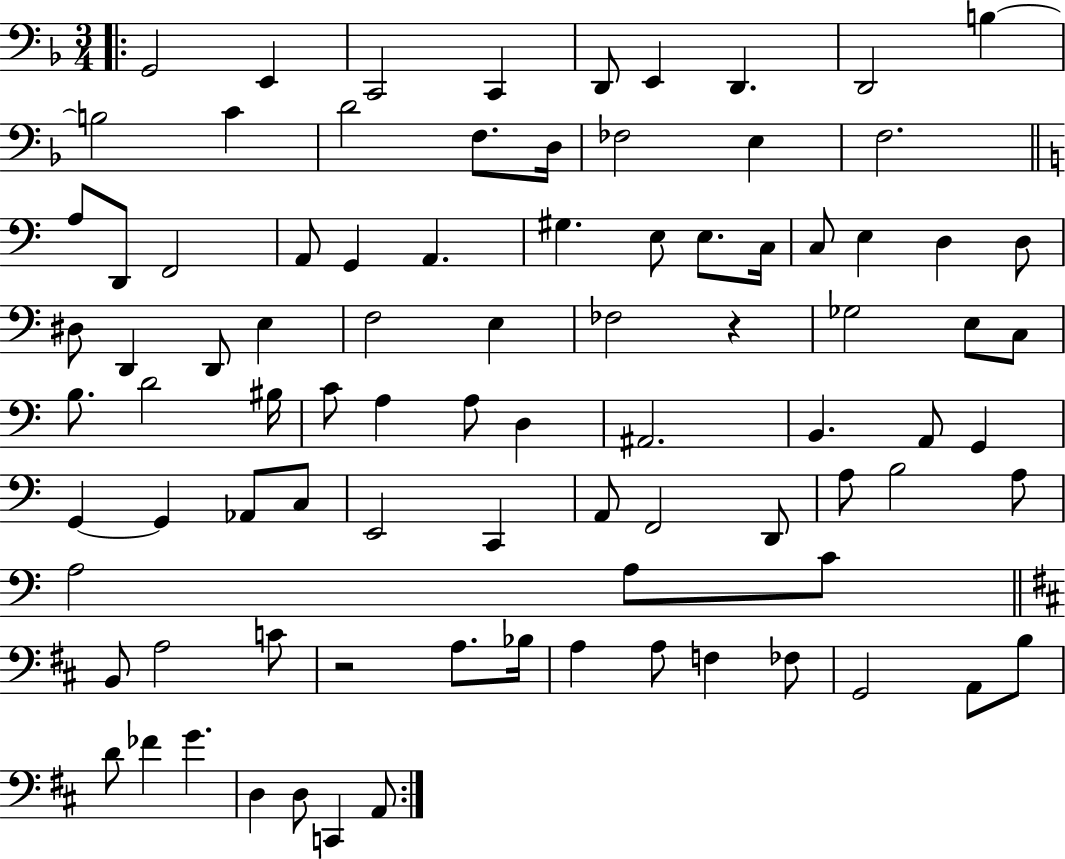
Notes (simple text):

G2/h E2/q C2/h C2/q D2/e E2/q D2/q. D2/h B3/q B3/h C4/q D4/h F3/e. D3/s Fb3/h E3/q F3/h. A3/e D2/e F2/h A2/e G2/q A2/q. G#3/q. E3/e E3/e. C3/s C3/e E3/q D3/q D3/e D#3/e D2/q D2/e E3/q F3/h E3/q Fb3/h R/q Gb3/h E3/e C3/e B3/e. D4/h B#3/s C4/e A3/q A3/e D3/q A#2/h. B2/q. A2/e G2/q G2/q G2/q Ab2/e C3/e E2/h C2/q A2/e F2/h D2/e A3/e B3/h A3/e A3/h A3/e C4/e B2/e A3/h C4/e R/h A3/e. Bb3/s A3/q A3/e F3/q Fb3/e G2/h A2/e B3/e D4/e Fb4/q G4/q. D3/q D3/e C2/q A2/e